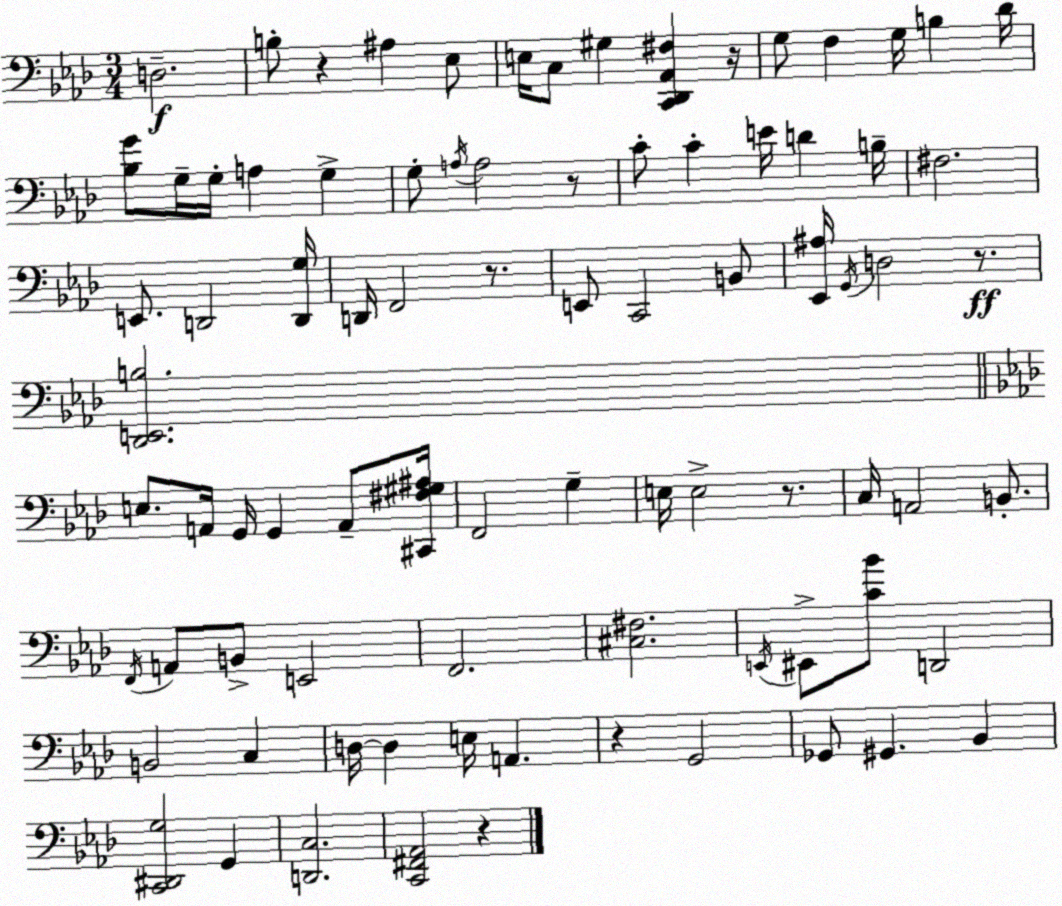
X:1
T:
M:3/4
L:1/8
K:Ab clef=bass
!f!!tenuto!=D,6 | .=B, z2 ^A,2 E, | =E,/2 C, ^G,2 [C,,D,,A,,^F,]2 z/2 | G, F,2 G,/2 =B,2 D/2 |
[B,G] !tenuto!G,/2 .G,/2 =A,2 !accent!G,2 | .G, {/=A,/2} =A,4 z | .C .C2 =E/2 =D2 !tenuto!=B,/2 | ^F,6 |
=E,,3/2 =D,,4 [=D,,G,]/2 | =D,,/2 F,,4 z3/2 | =E,, C,,4 =B,, | [E,,^A,]/2 {/G,,/2} =D,4 !ff!z3/2 |
[D,,=E,,=B,]6 ||
K:Ab clef=bass
=E,3/2 =A,,/2 G,,/2 G,,2 !tenuto!=A,, [^C,,^F,^G,^A,]/2 | F,,4 !tenuto!G,2 | =E,/2 !accent!=E,4 z3/2 | C,/2 =A,,4 .=B,,3/2 |
{/F,,/2} =A,, !accent!=B,, =E,,4 | F,,6 | [^C,^F,]6 | {/=E,,/2} !accent!^E,, [CB] =D,,4 |
=B,,4 C,2 | =D,/2- =D,2 =E,/2 =A,,3 | z2 G,,4 | _G,, ^G,,3 B,,2 |
[C,,^D,,G,]4 G,,2 | [=D,,C,]6 | [C,,^F,,A,,]4 z2 |]